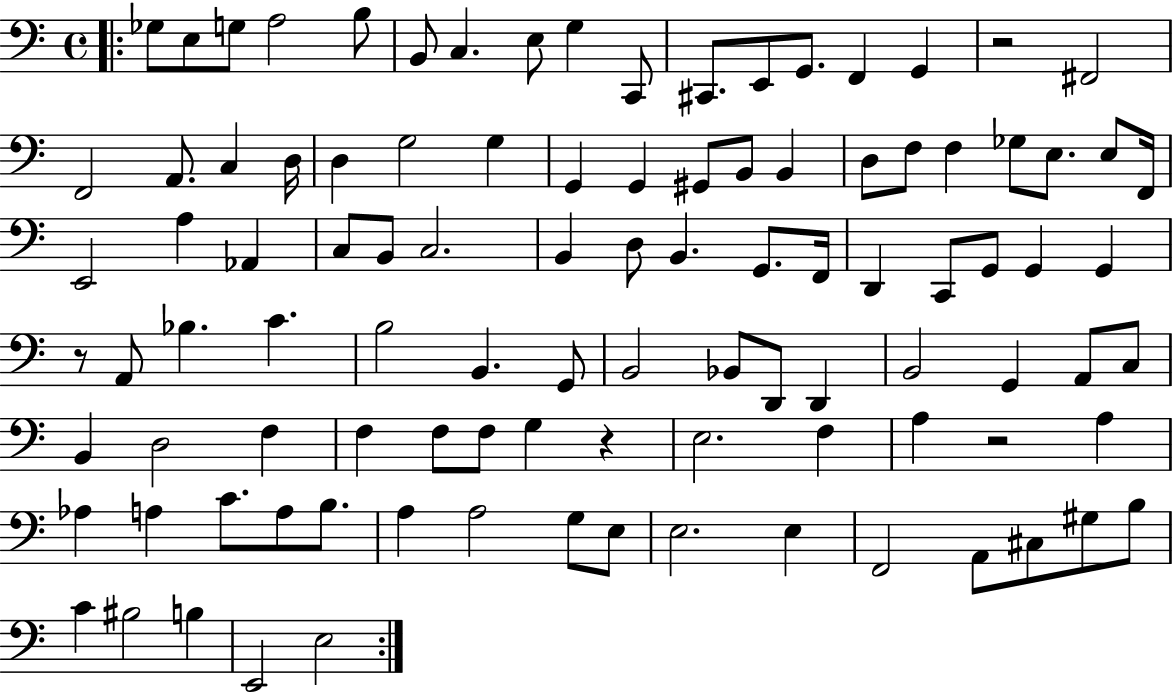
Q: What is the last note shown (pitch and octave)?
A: E3